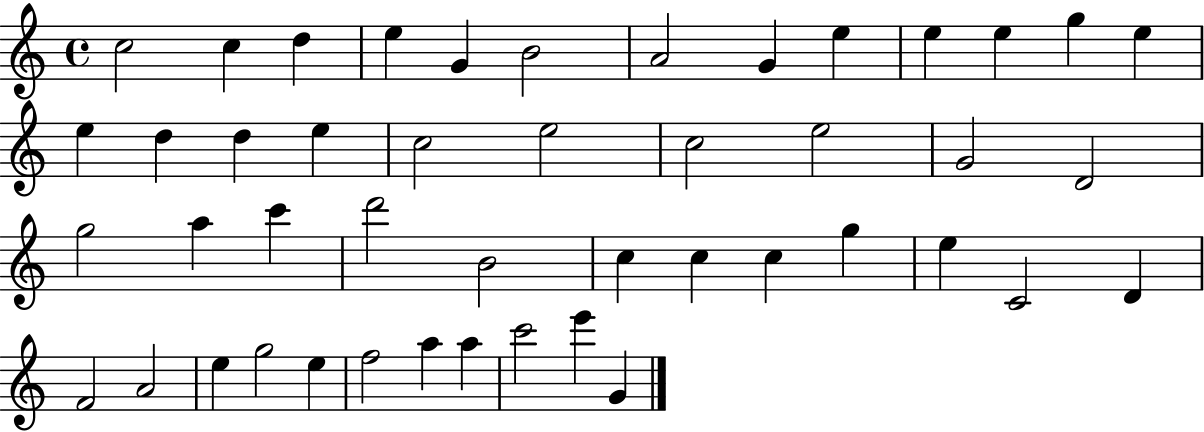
{
  \clef treble
  \time 4/4
  \defaultTimeSignature
  \key c \major
  c''2 c''4 d''4 | e''4 g'4 b'2 | a'2 g'4 e''4 | e''4 e''4 g''4 e''4 | \break e''4 d''4 d''4 e''4 | c''2 e''2 | c''2 e''2 | g'2 d'2 | \break g''2 a''4 c'''4 | d'''2 b'2 | c''4 c''4 c''4 g''4 | e''4 c'2 d'4 | \break f'2 a'2 | e''4 g''2 e''4 | f''2 a''4 a''4 | c'''2 e'''4 g'4 | \break \bar "|."
}